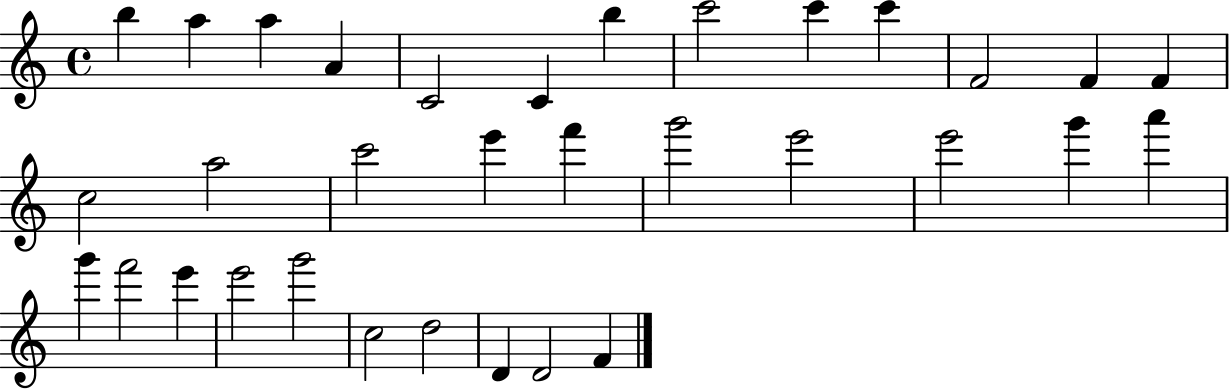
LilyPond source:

{
  \clef treble
  \time 4/4
  \defaultTimeSignature
  \key c \major
  b''4 a''4 a''4 a'4 | c'2 c'4 b''4 | c'''2 c'''4 c'''4 | f'2 f'4 f'4 | \break c''2 a''2 | c'''2 e'''4 f'''4 | g'''2 e'''2 | e'''2 g'''4 a'''4 | \break g'''4 f'''2 e'''4 | e'''2 g'''2 | c''2 d''2 | d'4 d'2 f'4 | \break \bar "|."
}